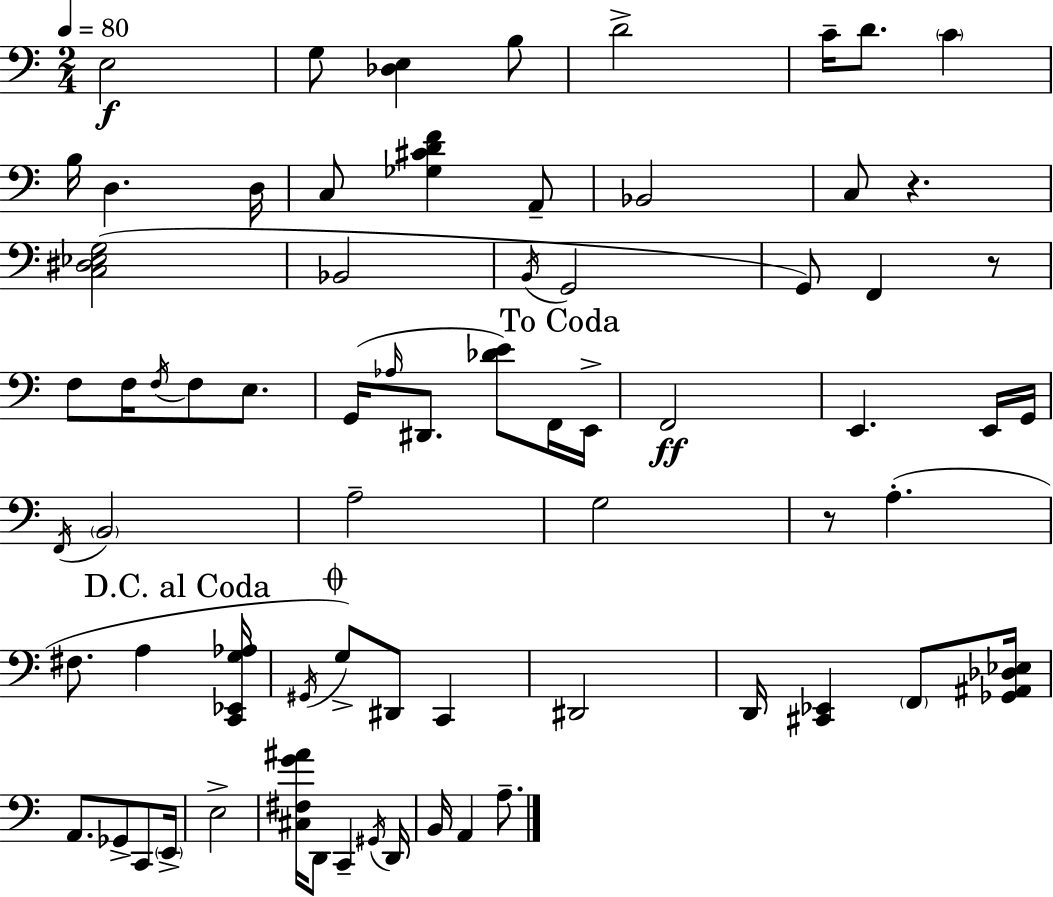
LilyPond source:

{
  \clef bass
  \numericTimeSignature
  \time 2/4
  \key c \major
  \tempo 4 = 80
  e2\f | g8 <des e>4 b8 | d'2-> | c'16-- d'8. \parenthesize c'4 | \break b16 d4. d16 | c8 <ges cis' d' f'>4 a,8-- | bes,2 | c8 r4. | \break <c dis ees g>2( | bes,2 | \acciaccatura { b,16 } g,2 | g,8) f,4 r8 | \break f8 f16 \acciaccatura { f16 } f8 e8. | g,16( \grace { aes16 } dis,8. <des' e'>8) f,16 e,16-> | \once \override Score.RehearsalMark.break-visibility = #begin-of-line-invisible \once \override Score.RehearsalMark.self-alignment-X = #RIGHT \mark "To Coda" f,2\ff | e,4. e,16 g,16 | \break \acciaccatura { f,16 } \parenthesize b,2 | a2-- | g2 | r8 a4.-.( | \break fis8. a4 <c, ees, g aes>16 | \once \override Score.RehearsalMark.break-visibility = #begin-of-line-invisible \once \override Score.RehearsalMark.self-alignment-X = #RIGHT \mark "D.C. al Coda" \acciaccatura { gis,16 } <>^\markup { \musicglyph "scripts.coda" } g8->) dis,8 c,4 | dis,2 | d,16 <cis, ees,>4 \parenthesize f,8 <ges, ais, des ees>16 | \break a,8. ges,8-> c,8 \parenthesize e,16-> | e2-> | <cis fis g' ais'>16 d,8 c,4-- \acciaccatura { gis,16 } d,16 | b,16 a,4 a8.-- | \break \bar "|."
}